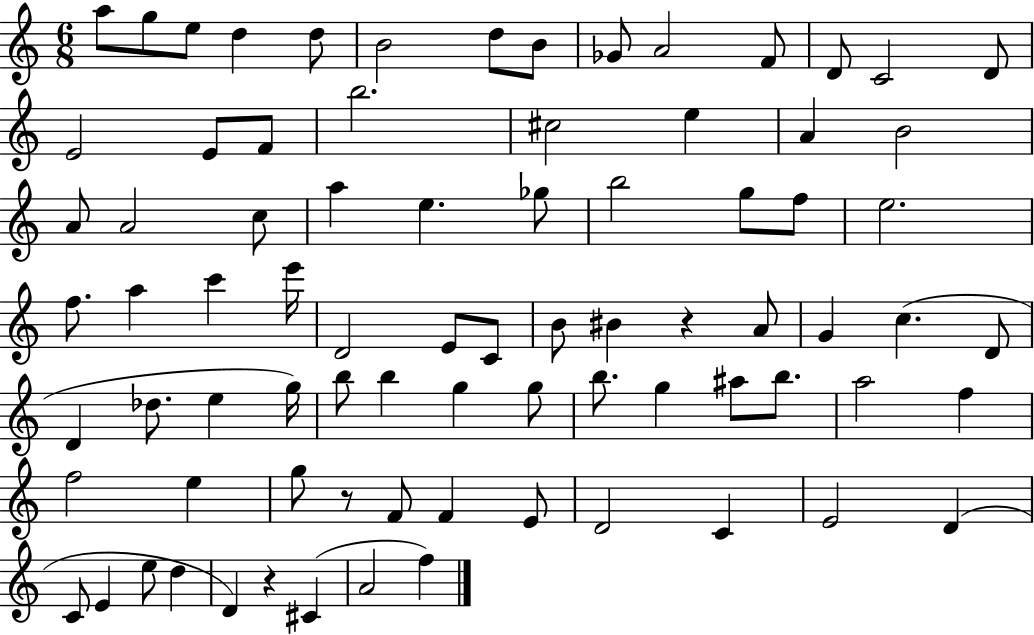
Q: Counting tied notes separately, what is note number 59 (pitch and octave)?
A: F5